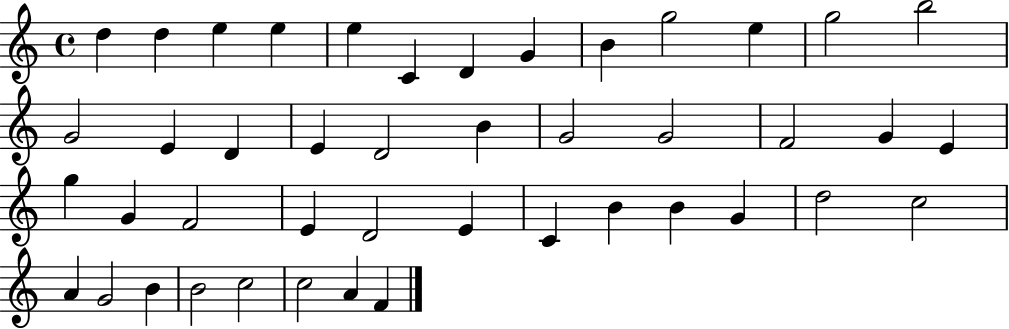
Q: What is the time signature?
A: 4/4